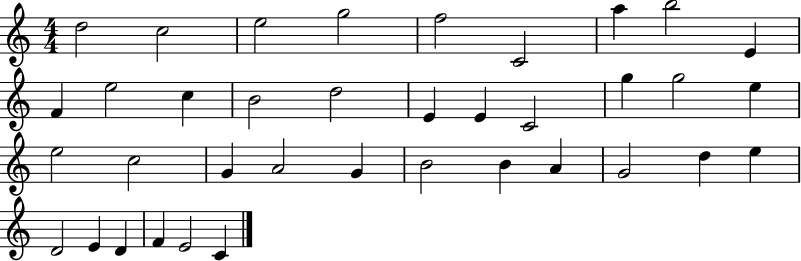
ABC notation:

X:1
T:
M:4/4
L:1/8
K:C
d4 c4 | e4 g4 | f4 C4 | a2 b4 E2 |
F2 e4 c2 | B4 d4 | E2 E2 C4 | g2 g4 e2 |
e4 c4 | G2 A4 G2 | B4 B2 A2 | G4 d2 e2 |
D4 E2 D2 | F2 E4 C2 |]